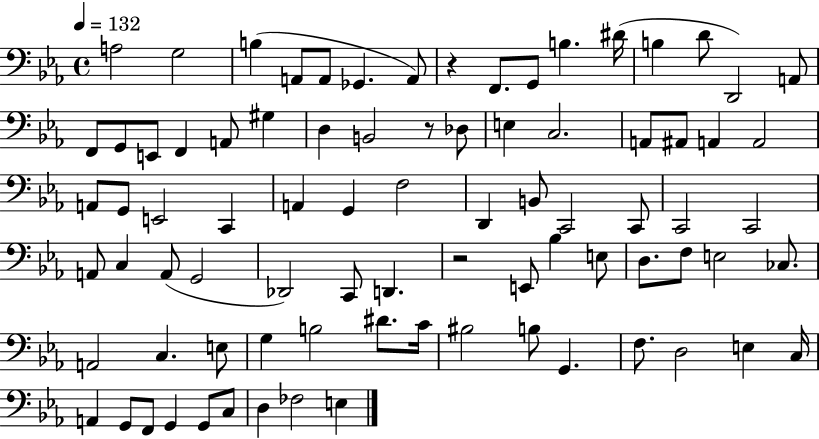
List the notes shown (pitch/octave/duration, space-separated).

A3/h G3/h B3/q A2/e A2/e Gb2/q. A2/e R/q F2/e. G2/e B3/q. D#4/s B3/q D4/e D2/h A2/e F2/e G2/e E2/e F2/q A2/e G#3/q D3/q B2/h R/e Db3/e E3/q C3/h. A2/e A#2/e A2/q A2/h A2/e G2/e E2/h C2/q A2/q G2/q F3/h D2/q B2/e C2/h C2/e C2/h C2/h A2/e C3/q A2/e G2/h Db2/h C2/e D2/q. R/h E2/e Bb3/q E3/e D3/e. F3/e E3/h Cb3/e. A2/h C3/q. E3/e G3/q B3/h D#4/e. C4/s B#3/h B3/e G2/q. F3/e. D3/h E3/q C3/s A2/q G2/e F2/e G2/q G2/e C3/e D3/q Fb3/h E3/q